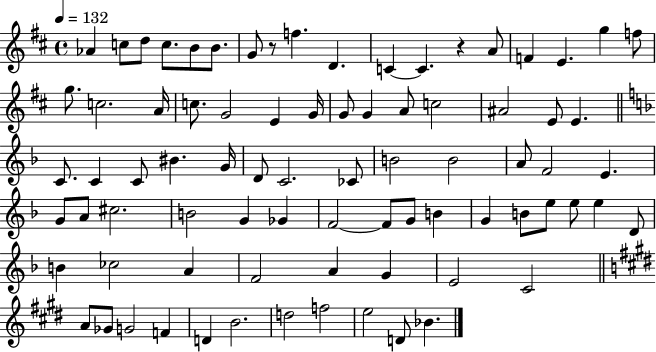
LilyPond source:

{
  \clef treble
  \time 4/4
  \defaultTimeSignature
  \key d \major
  \tempo 4 = 132
  aes'4 c''8 d''8 c''8. b'8 b'8. | g'8 r8 f''4. d'4. | c'4~ c'4. r4 a'8 | f'4 e'4. g''4 f''8 | \break g''8. c''2. a'16 | c''8. g'2 e'4 g'16 | g'8 g'4 a'8 c''2 | ais'2 e'8 e'4. | \break \bar "||" \break \key d \minor c'8. c'4 c'8 bis'4. g'16 | d'8 c'2. ces'8 | b'2 b'2 | a'8 f'2 e'4. | \break g'8 a'8 cis''2. | b'2 g'4 ges'4 | f'2~ f'8 g'8 b'4 | g'4 b'8 e''8 e''8 e''4 d'8 | \break b'4 ces''2 a'4 | f'2 a'4 g'4 | e'2 c'2 | \bar "||" \break \key e \major a'8 ges'8 g'2 f'4 | d'4 b'2. | d''2 f''2 | e''2 d'8 bes'4. | \break \bar "|."
}